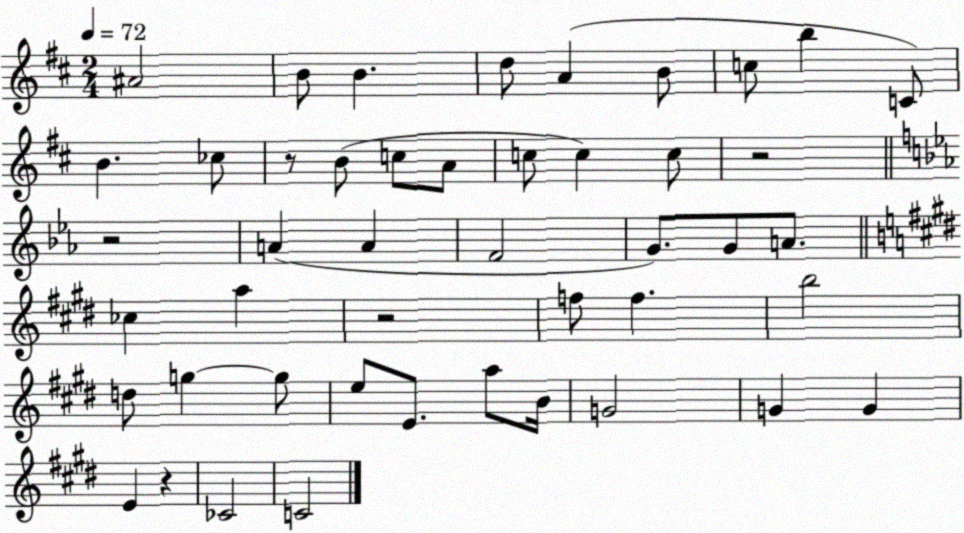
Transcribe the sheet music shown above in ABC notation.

X:1
T:
M:2/4
L:1/8
Q:1/4=72
K:D
^A4 | B B3 | d (A2 B | =c b2 =C) |
B3 _c | z (B =c A | =c =c2) =c | z4 ||
K:Eb
z4 | (=A2 =A2 | F4 | G3/2) G =A3/2 ||
K:E
_c2 a2 | z4 | =f =f3 | b4 |
=d =g2- =g | e E3/2 a B/2 | =G4 | =G2 =G2 |
E2 z2 | _C4 | =C4 |]